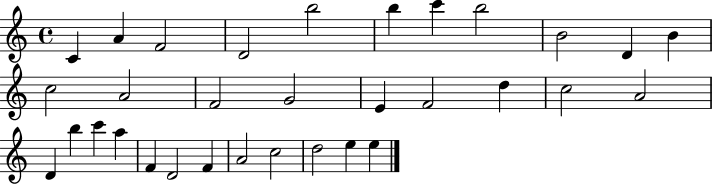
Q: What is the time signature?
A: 4/4